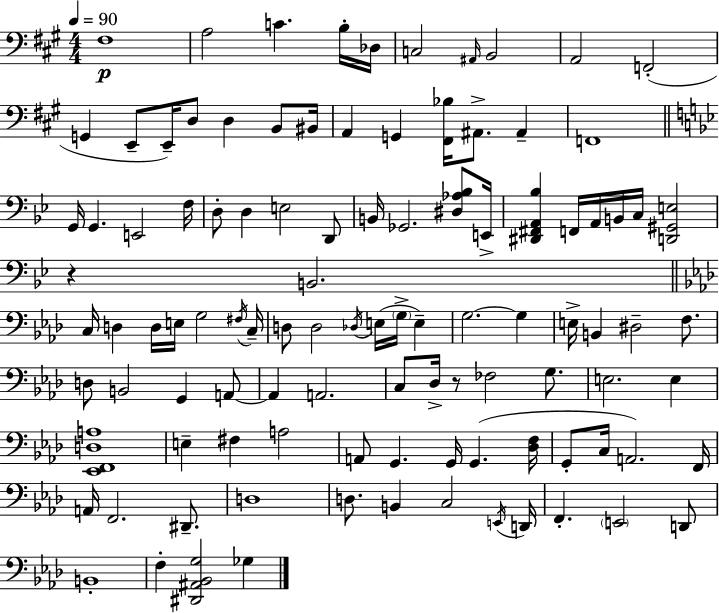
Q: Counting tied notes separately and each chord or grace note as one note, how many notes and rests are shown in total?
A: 104